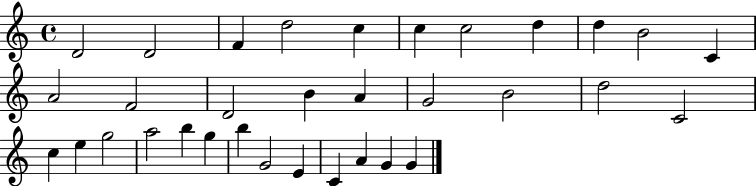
D4/h D4/h F4/q D5/h C5/q C5/q C5/h D5/q D5/q B4/h C4/q A4/h F4/h D4/h B4/q A4/q G4/h B4/h D5/h C4/h C5/q E5/q G5/h A5/h B5/q G5/q B5/q G4/h E4/q C4/q A4/q G4/q G4/q